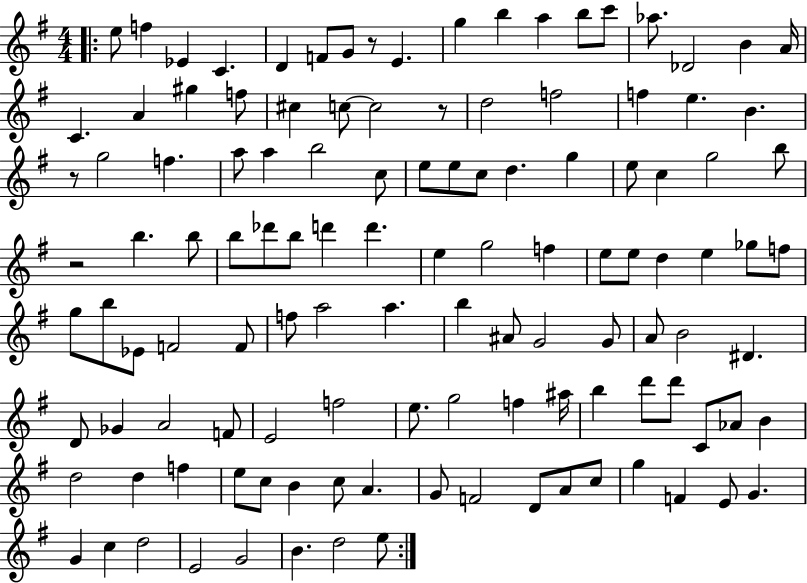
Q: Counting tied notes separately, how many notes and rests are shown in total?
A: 120